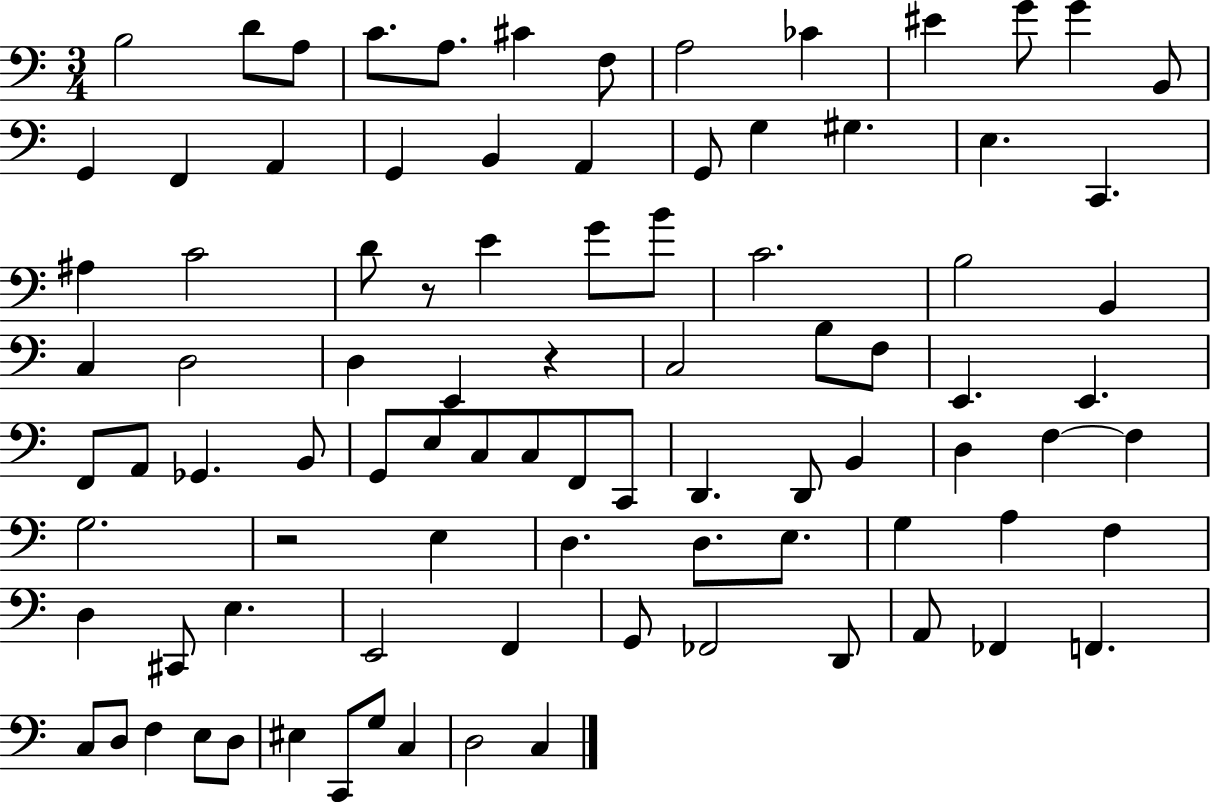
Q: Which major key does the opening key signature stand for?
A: C major